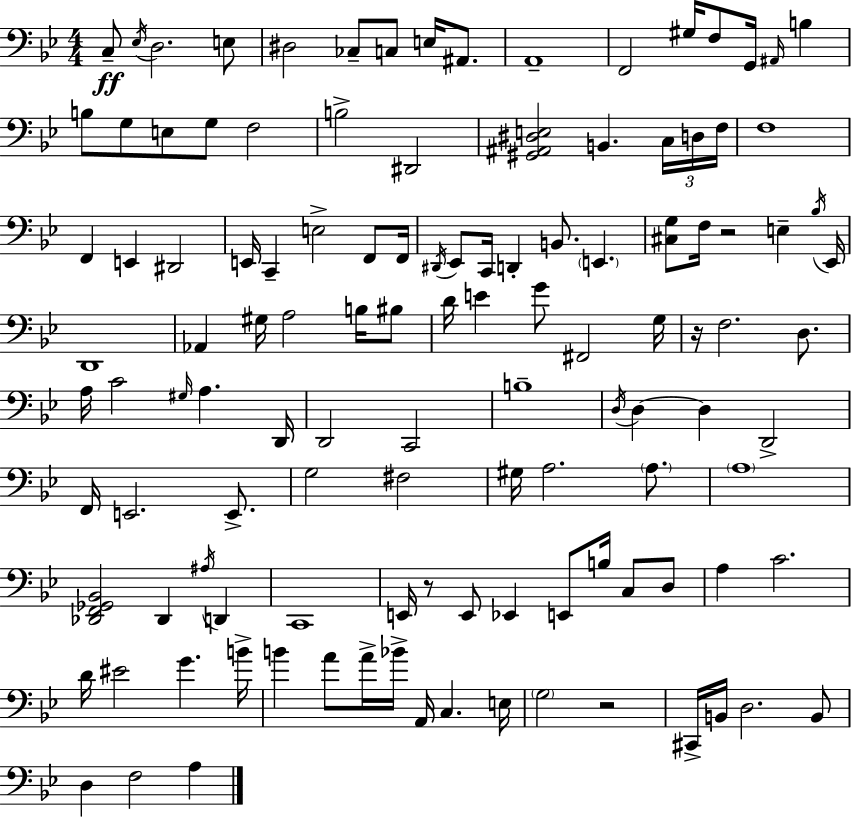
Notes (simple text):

C3/e {Eb3/s} D3/h. E3/e D#3/h Cb3/e C3/e E3/s A#2/e. A2/w F2/h G#3/s F3/e G2/s {A#2/s} B3/q B3/e G3/e E3/e G3/e F3/h B3/h D#2/h [G#2,A#2,D#3,E3]/h B2/q. 3(C3/s D3/s F3/s) F3/w F2/q E2/q D#2/h E2/s C2/q E3/h F2/e F2/s {D#2/s} Eb2/e C2/s D2/q B2/e. E2/q. [C#3,G3]/e F3/s R/h E3/q {Bb3/s} Eb2/s D2/w Ab2/q G#3/s A3/h B3/s B#3/e D4/s E4/q G4/e F#2/h G3/s R/s F3/h. D3/e. A3/s C4/h {G#3/s} A3/q. D2/s D2/h C2/h B3/w {D3/s} D3/q D3/q D2/h F2/s E2/h. E2/e. G3/h F#3/h G#3/s A3/h. A3/e. A3/w [Db2,F2,Gb2,Bb2]/h Db2/q {A#3/s} D2/q C2/w E2/s R/e E2/e Eb2/q E2/e B3/s C3/e D3/e A3/q C4/h. D4/s E#4/h G4/q. B4/s B4/q A4/e A4/s Bb4/s A2/s C3/q. E3/s G3/h R/h C#2/s B2/s D3/h. B2/e D3/q F3/h A3/q